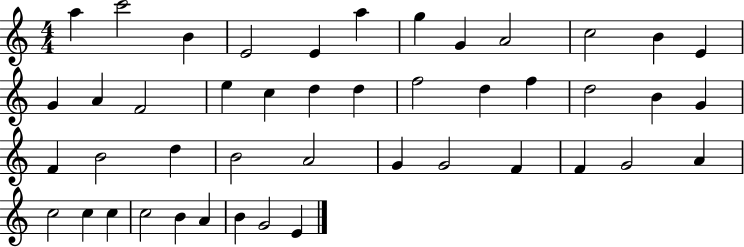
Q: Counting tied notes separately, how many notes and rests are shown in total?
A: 45